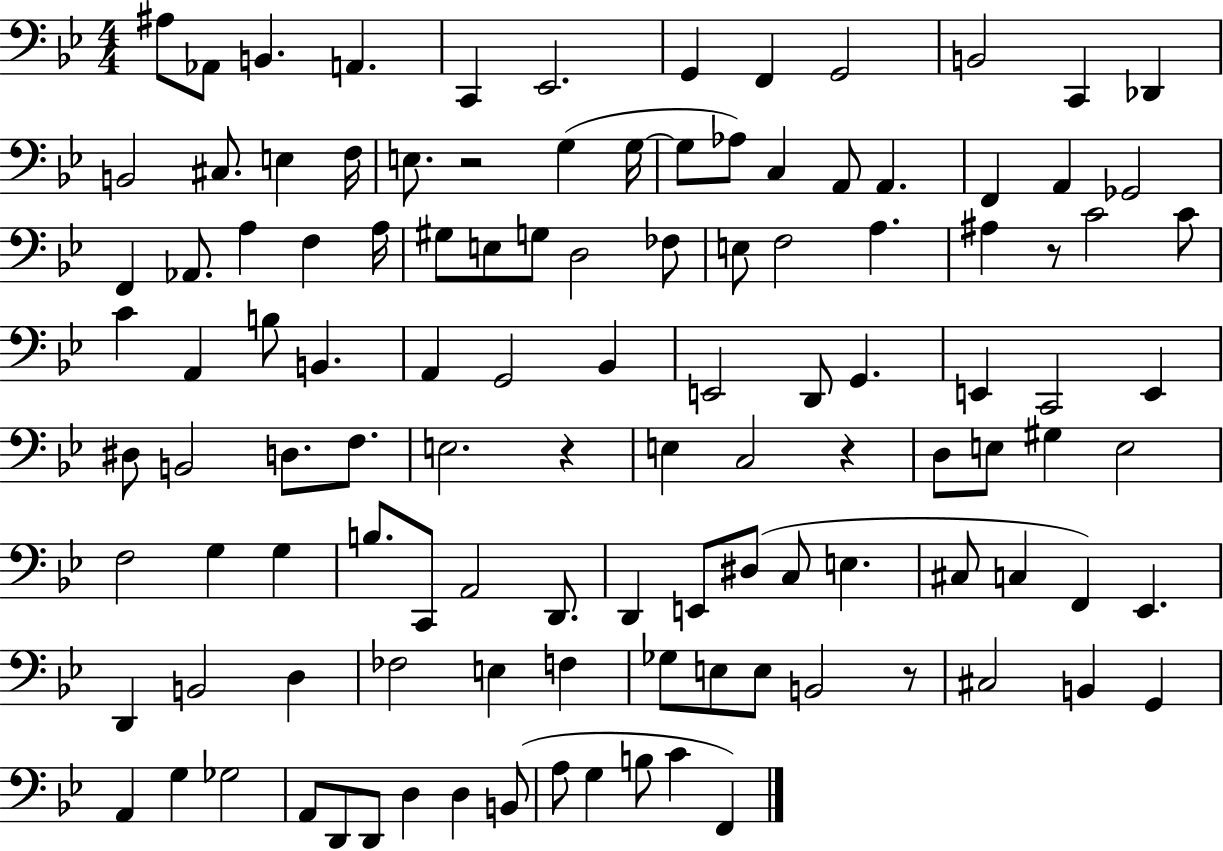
{
  \clef bass
  \numericTimeSignature
  \time 4/4
  \key bes \major
  ais8 aes,8 b,4. a,4. | c,4 ees,2. | g,4 f,4 g,2 | b,2 c,4 des,4 | \break b,2 cis8. e4 f16 | e8. r2 g4( g16~ | g8 aes8) c4 a,8 a,4. | f,4 a,4 ges,2 | \break f,4 aes,8. a4 f4 a16 | gis8 e8 g8 d2 fes8 | e8 f2 a4. | ais4 r8 c'2 c'8 | \break c'4 a,4 b8 b,4. | a,4 g,2 bes,4 | e,2 d,8 g,4. | e,4 c,2 e,4 | \break dis8 b,2 d8. f8. | e2. r4 | e4 c2 r4 | d8 e8 gis4 e2 | \break f2 g4 g4 | b8. c,8 a,2 d,8. | d,4 e,8 dis8( c8 e4. | cis8 c4 f,4) ees,4. | \break d,4 b,2 d4 | fes2 e4 f4 | ges8 e8 e8 b,2 r8 | cis2 b,4 g,4 | \break a,4 g4 ges2 | a,8 d,8 d,8 d4 d4 b,8( | a8 g4 b8 c'4 f,4) | \bar "|."
}